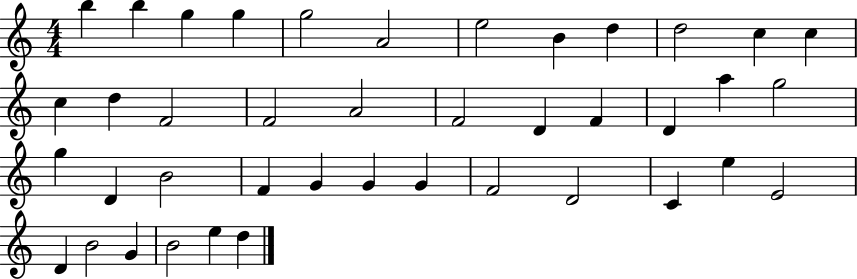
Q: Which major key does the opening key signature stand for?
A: C major